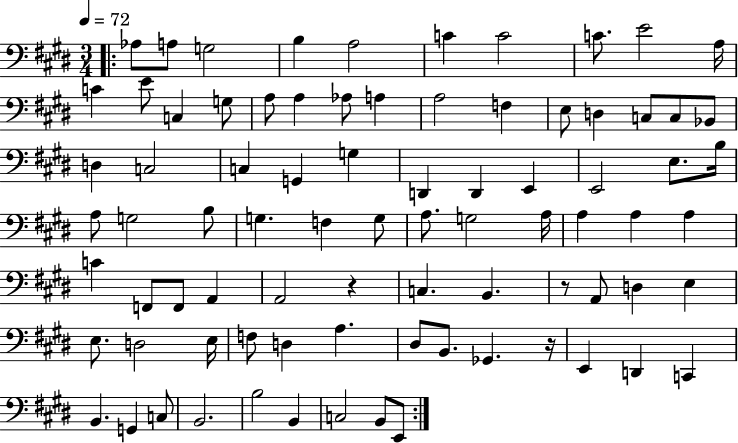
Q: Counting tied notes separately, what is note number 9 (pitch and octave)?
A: E4